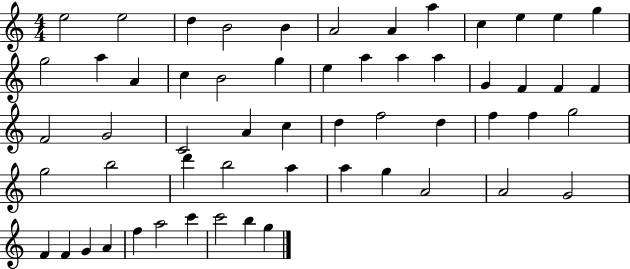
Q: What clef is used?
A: treble